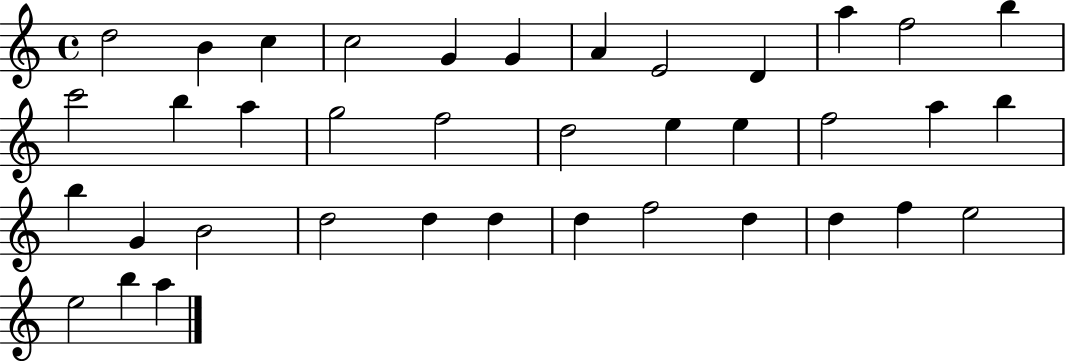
D5/h B4/q C5/q C5/h G4/q G4/q A4/q E4/h D4/q A5/q F5/h B5/q C6/h B5/q A5/q G5/h F5/h D5/h E5/q E5/q F5/h A5/q B5/q B5/q G4/q B4/h D5/h D5/q D5/q D5/q F5/h D5/q D5/q F5/q E5/h E5/h B5/q A5/q